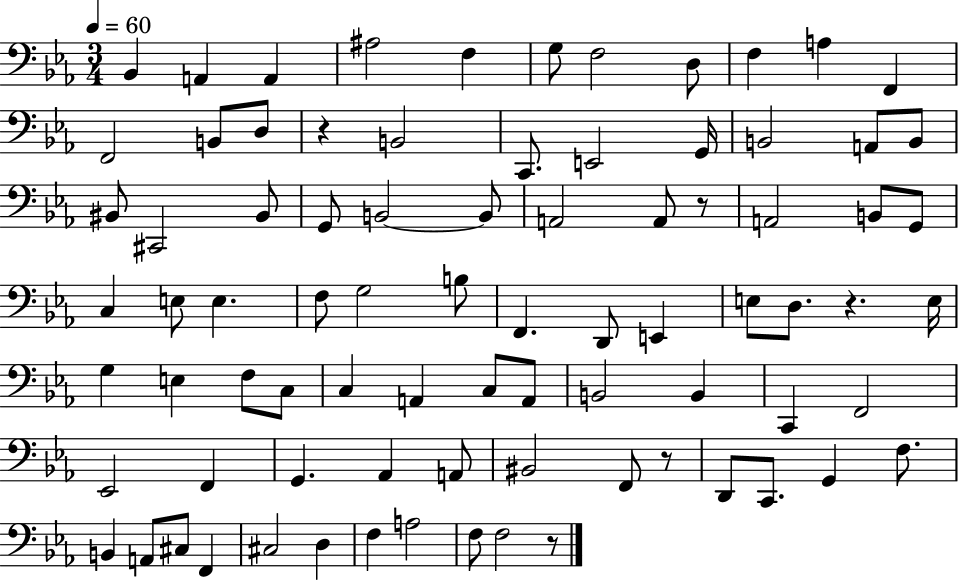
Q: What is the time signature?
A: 3/4